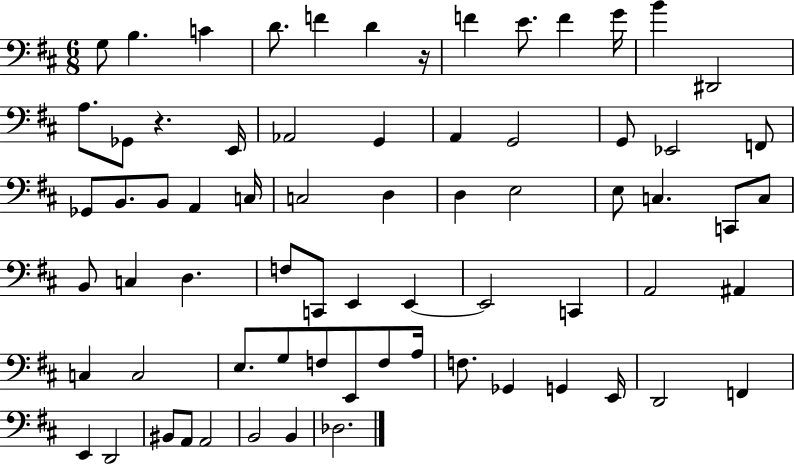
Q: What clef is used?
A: bass